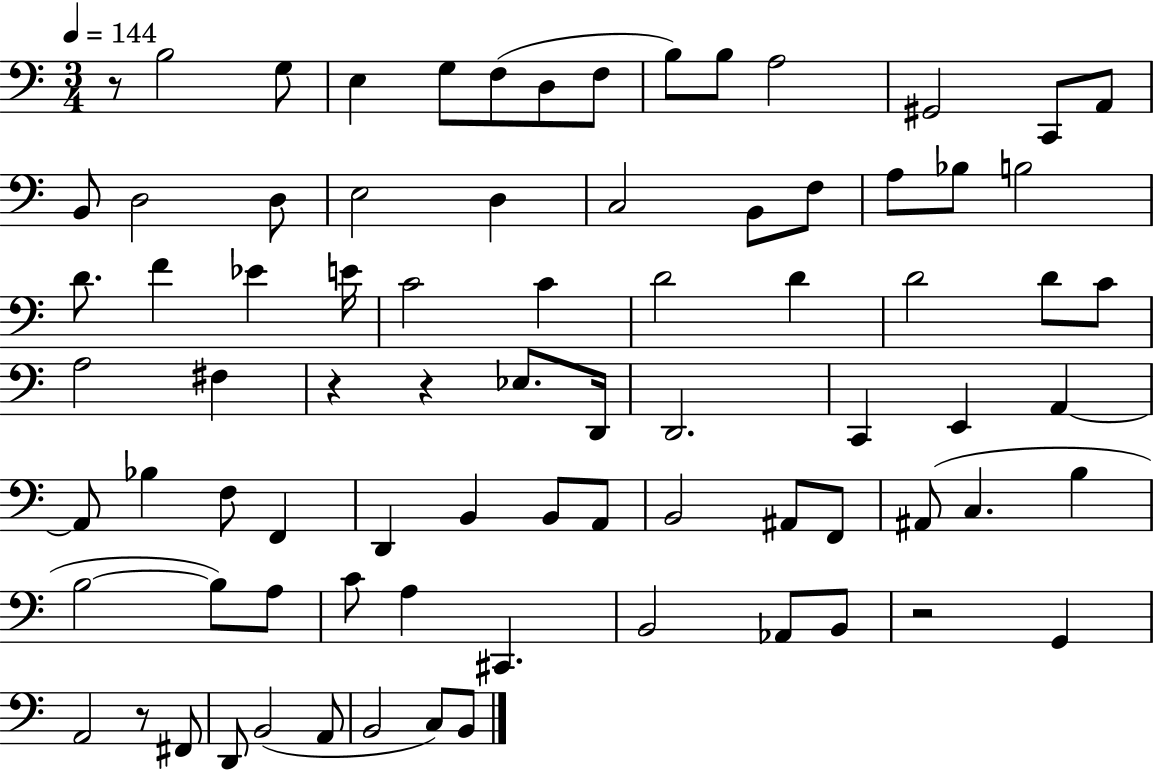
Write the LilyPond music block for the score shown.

{
  \clef bass
  \numericTimeSignature
  \time 3/4
  \key c \major
  \tempo 4 = 144
  r8 b2 g8 | e4 g8 f8( d8 f8 | b8) b8 a2 | gis,2 c,8 a,8 | \break b,8 d2 d8 | e2 d4 | c2 b,8 f8 | a8 bes8 b2 | \break d'8. f'4 ees'4 e'16 | c'2 c'4 | d'2 d'4 | d'2 d'8 c'8 | \break a2 fis4 | r4 r4 ees8. d,16 | d,2. | c,4 e,4 a,4~ | \break a,8 bes4 f8 f,4 | d,4 b,4 b,8 a,8 | b,2 ais,8 f,8 | ais,8( c4. b4 | \break b2~ b8) a8 | c'8 a4 cis,4. | b,2 aes,8 b,8 | r2 g,4 | \break a,2 r8 fis,8 | d,8 b,2( a,8 | b,2 c8) b,8 | \bar "|."
}